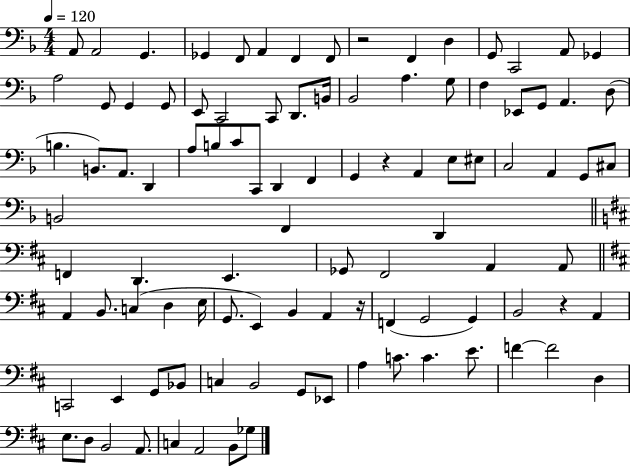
X:1
T:
M:4/4
L:1/8
Q:1/4=120
K:F clef=bass
A,, A,,4 G,,3 | _G,,2 F,, A,,2 F,,2 F,, | z4 F,,2 D,2 | G,, C,,4 A,, _G,,2 |
A,4 G,, G,,2 G,, | E,, C,,4 C,, D,,3/2 =B,,/2 | B,,4 A,3 G, | F,2 _E,, G,, A,,3 (D, |
=B,3 =B,,3/2) A,,3/2 D,,2 | A, =B, C C,, D,,2 F,,2 | G,,2 z2 A,,2 E, ^E, | C,4 A,,2 G,, ^C, |
=B,,4 F,,2 D,,2 ||
K:Bm clef=bass
=F,,2 D,,3 E,,3 | _G,, F,,4 A,,2 A,, ||
K:Bm clef=bass
A,,2 B,,3/2 (=C,2 D,2 E,/2 | G,,3/2 E,,2) B,,2 A,,2 z/2 | (=F,,2 G,,4 G,,2) | B,,4 z2 A,,2 |
=C,,4 E,,2 G,, _B,, | =C,2 B,,4 G,, _E,, | A,2 =C3/2 =C3 E3/2 | =F2- =F4 D,2 |
E,3/2 D, B,,4 A,,3/2 | =C,2 A,,4 B,, _G, |]